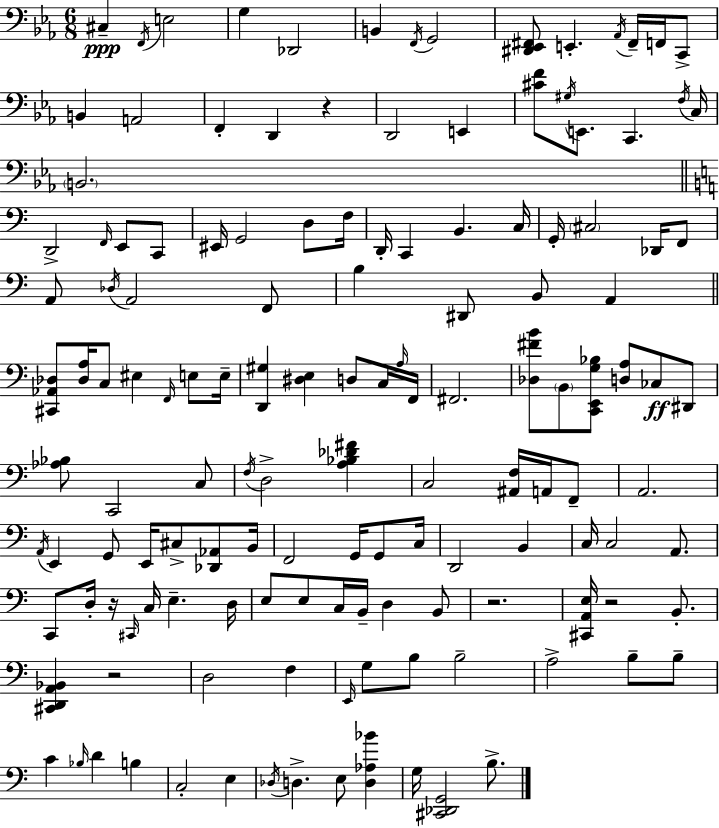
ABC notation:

X:1
T:
M:6/8
L:1/8
K:Cm clef=bass
!ppp!!tenuto!^C,2 {/F,,/2} =E,4 | G,2 _D,,4 | =B,,2 {/F,,/2} G,,4 | [^D,,E,,^F,,] .=E,,3 {/A,,/2} !tenuto!^F,,/2 =F,,/2 !accent!C,, |
=B,,2 =A,,4 | .F,,2 D,,2 z2 | D,,4 =E,,2 | [^CF] {/^G,/2} =E,,3/2 =C,,3 {/F,/2} =C,/2 |
=B,,6 ||
K:C clef=bass
!accent!D,,4 {F,,/2} E,, C,, | ^E,,/2 G,,4 D, F,/2 | .D,,/2 C,,2 B,,3 C,/2 | .G,,/2 ^C,4 _D,,/2 F,, |
A,, {/_D,/2} A,,4 F,, | B,2 ^D,, B,, A,,2 ||
K:C clef=bass
[^C,,_A,,_D,] [_D,=A,]/2 =C, ^E,2 {F,,/2} =E, !tenuto!=E,/2 | [D,,^G,]2 [^D,E,]2 =D, C,/2 {A,/2} F,,/2 | ^F,,6 | [_D,^FB] B,, [C,,E,,G,_B,] [=D,A,] !ff!_C, ^D,, |
[_A,_B,] C,,4 C, | {/F,/2} !accent!D,4 [A,_B,_D^F]2 | C,4 [^A,,F,]/2 =A,,/2 !tenuto!F,, | A,,6 |
{/A,,/2} E,,2 G,, E,,/2 !accent!^C, [_D,,_A,,] B,,/2 | F,,4 G,,/2 G,, C,/2 | D,,4 B,,2 | C,/2 C,4 A,,3/2 |
C,, .D,/2 z/2 {^C,,/2} =C,/2 !tenuto!E,3 D,/2 | E, E, C,/2 !tenuto!B,,/2 D,2 B,, | z6 | [^C,,A,,E,]/2 z4 .B,,3/2 |
[^C,,D,,A,,_B,,]2 z4 | D,4 F,2 | {E,,/2} G, B, !tenuto!B,4 | !accent!A,4 !tenuto!B, !tenuto!B, |
C2 {_B,/2} D2 =B,2 | .C,4 E,2 | {/_D,/2} !accent!=D,3 E, [=D,_A,_B]2 | G,/2 [^C,,_D,,G,,]4 !accent!B,3/2 |]